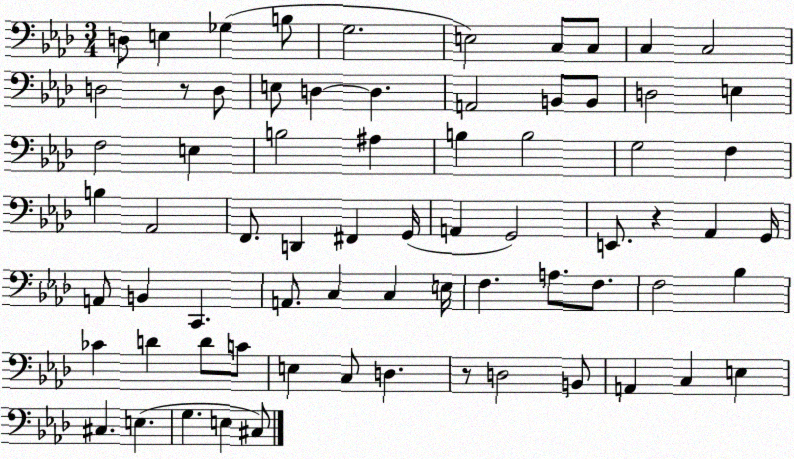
X:1
T:
M:3/4
L:1/8
K:Ab clef=bass
=D, =E,2 (_G,2 =B, | G,6 | =E,4) C, C, | C,2 C,4 |
=D,4 z =D, | =E, =D,2- =D,3 | =A,,4 =B,, =B,, | =D,4 =E,2 |
F,4 =E,2 | =B,4 ^A,2 | =B,2 =B,4 | G,4 F,2 |
=B,2 A,,4 | F,,3/2 =D,,2 ^F,,2 (G,,/2 | =A,,2 G,,4) | =E,,3/2 z2 A,,2 G,,/2 |
=A,, =B,,2 C,,3 | =A,,3/2 C,2 C,2 =E,/2 | F,3 =A,3/2 F,3/2 | F,4 B,2 |
_C2 =D2 =D =C | =E,2 C, =D,3 | z =D,4 =B,, | =A,,2 C,2 =E,2 |
^C,3 (=E,3 | G,3 =E,2 ^C,) |]